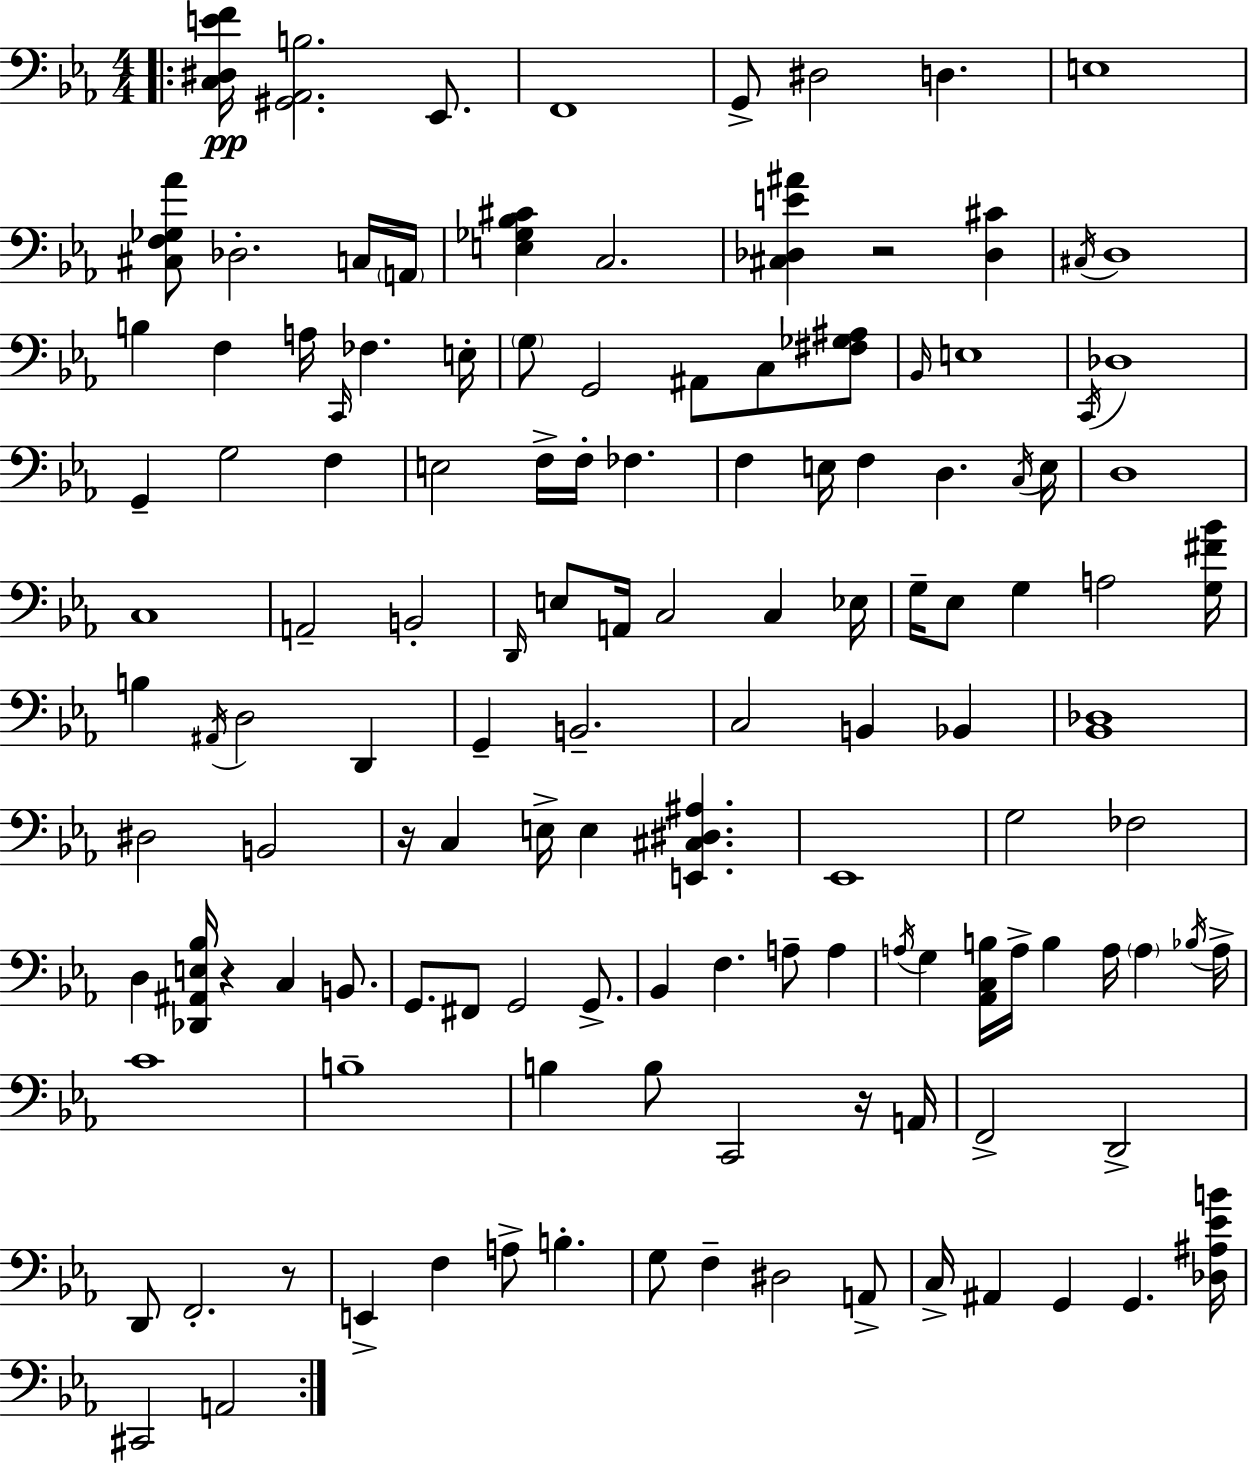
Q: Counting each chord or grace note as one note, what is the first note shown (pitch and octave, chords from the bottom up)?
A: [C3,D#3,E4,F4]